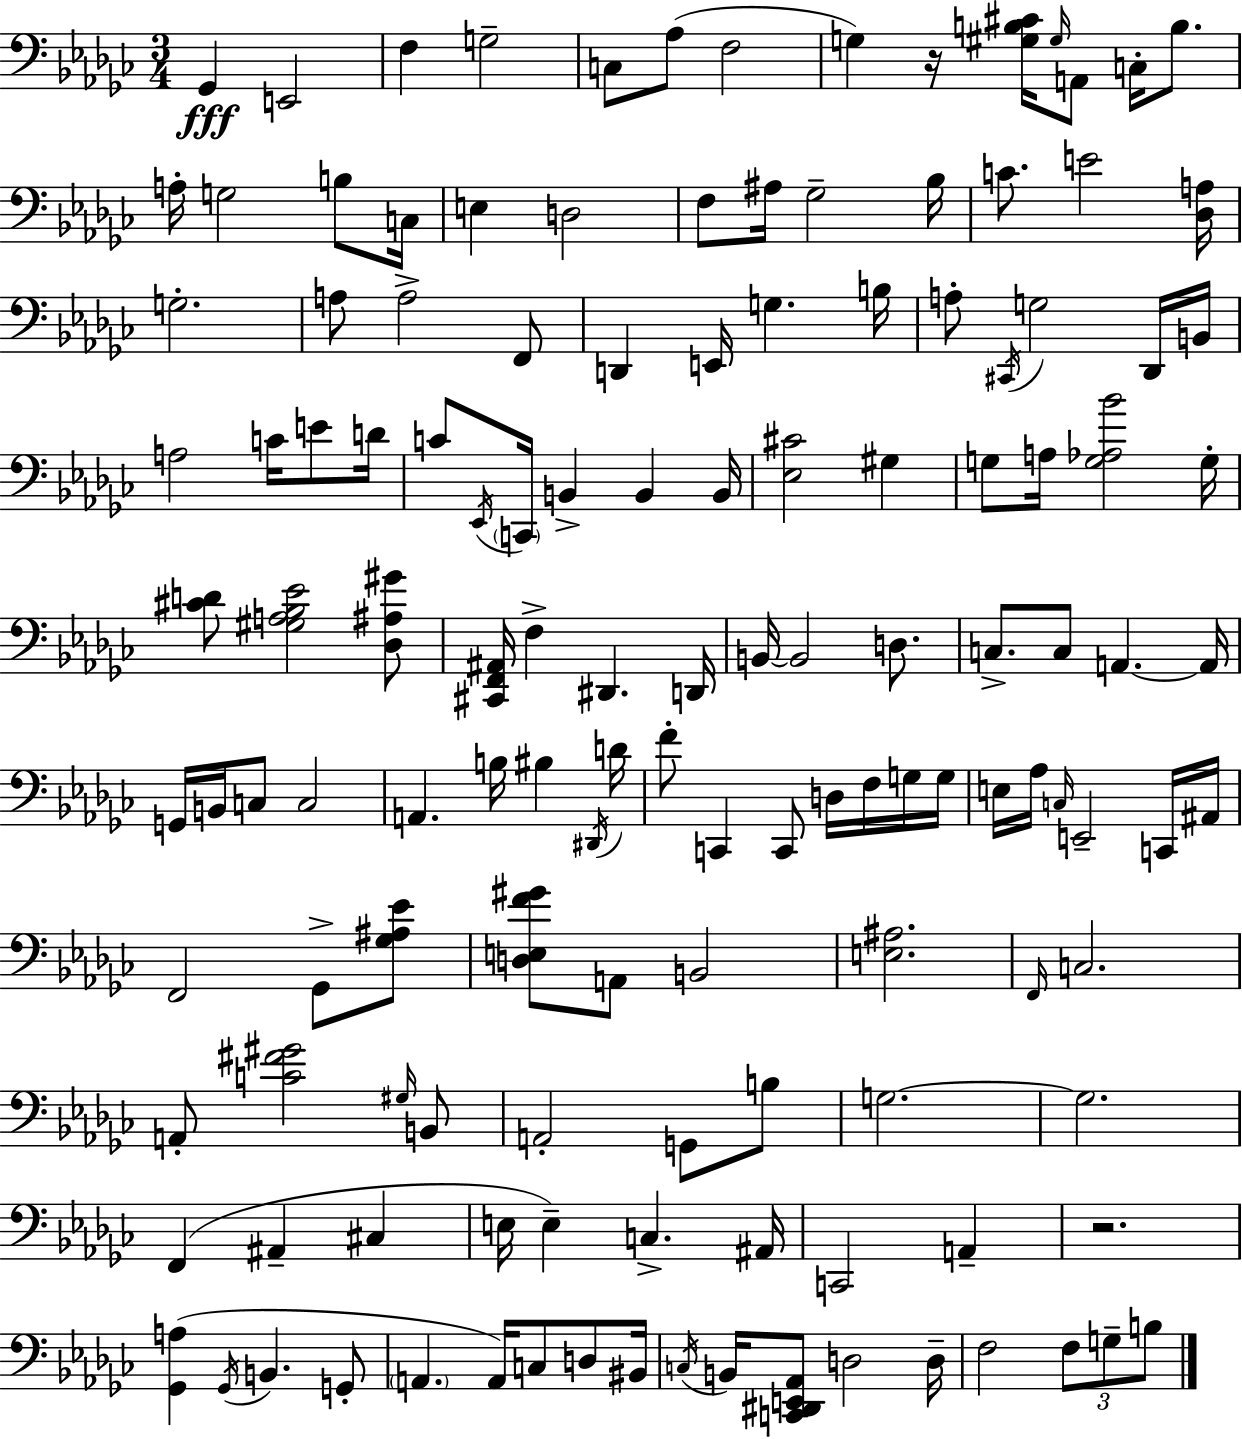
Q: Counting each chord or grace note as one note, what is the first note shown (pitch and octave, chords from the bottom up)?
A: Gb2